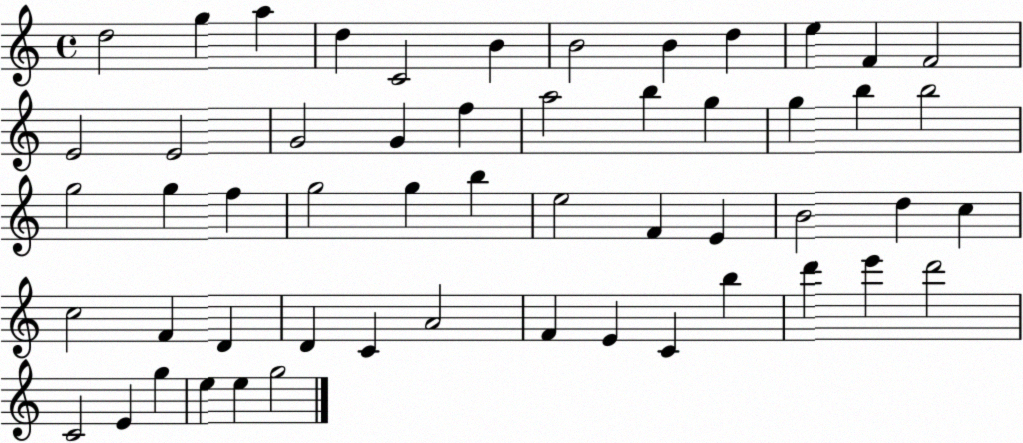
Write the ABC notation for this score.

X:1
T:
M:C
L:1/8
K:C
d4 g2 a2 | d2 C4 B2 | B4 B2 d2 | e2 F2 F4 |
E4 E4 | G4 G2 f2 | a4 b2 g2 | g2 b2 b4 |
g4 g2 f2 | g4 g2 b2 | e4 F2 E2 | B4 d2 c2 |
c4 F2 D2 | D2 C2 A4 | F2 E2 C2 b2 | d'2 e'2 d'4 |
C4 E2 g2 | e2 e2 g4 |]